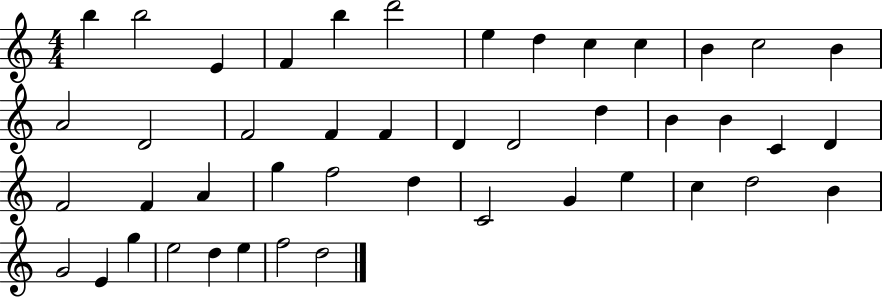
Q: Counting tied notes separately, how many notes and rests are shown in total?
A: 45